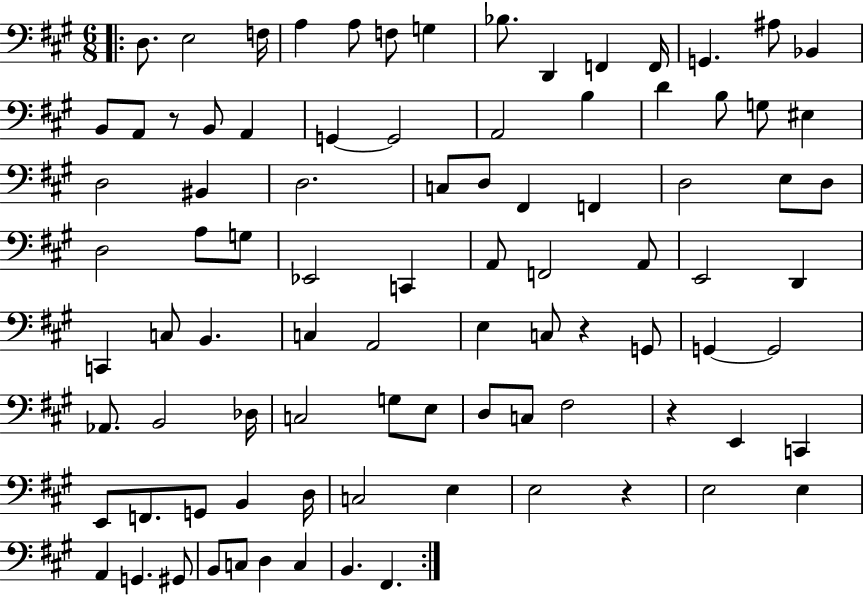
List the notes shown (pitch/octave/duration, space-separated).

D3/e. E3/h F3/s A3/q A3/e F3/e G3/q Bb3/e. D2/q F2/q F2/s G2/q. A#3/e Bb2/q B2/e A2/e R/e B2/e A2/q G2/q G2/h A2/h B3/q D4/q B3/e G3/e E#3/q D3/h B#2/q D3/h. C3/e D3/e F#2/q F2/q D3/h E3/e D3/e D3/h A3/e G3/e Eb2/h C2/q A2/e F2/h A2/e E2/h D2/q C2/q C3/e B2/q. C3/q A2/h E3/q C3/e R/q G2/e G2/q G2/h Ab2/e. B2/h Db3/s C3/h G3/e E3/e D3/e C3/e F#3/h R/q E2/q C2/q E2/e F2/e. G2/e B2/q D3/s C3/h E3/q E3/h R/q E3/h E3/q A2/q G2/q. G#2/e B2/e C3/e D3/q C3/q B2/q. F#2/q.